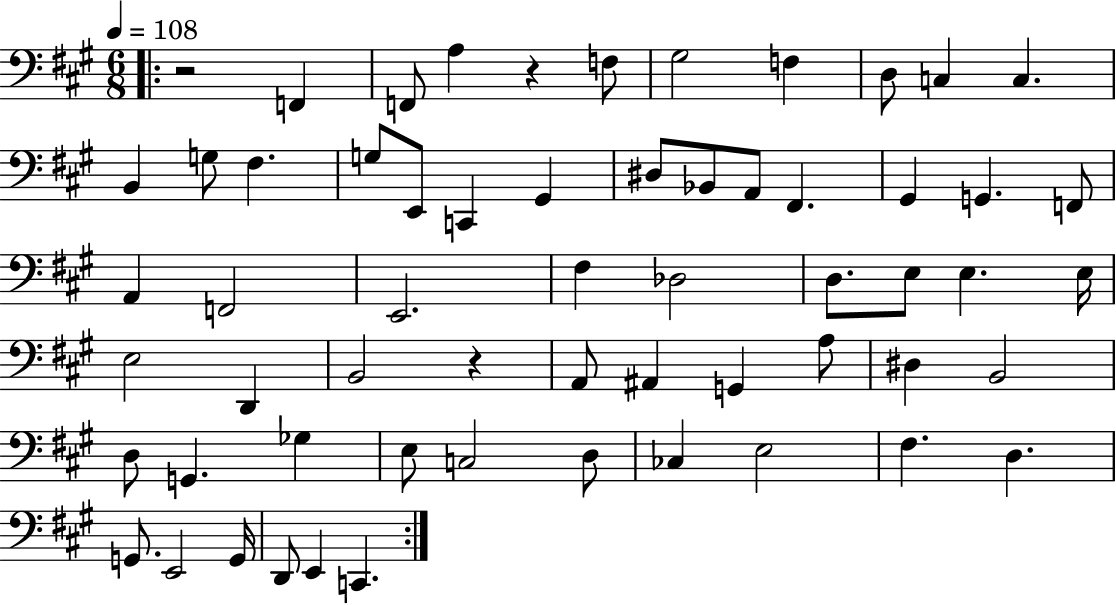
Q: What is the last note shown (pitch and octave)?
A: C2